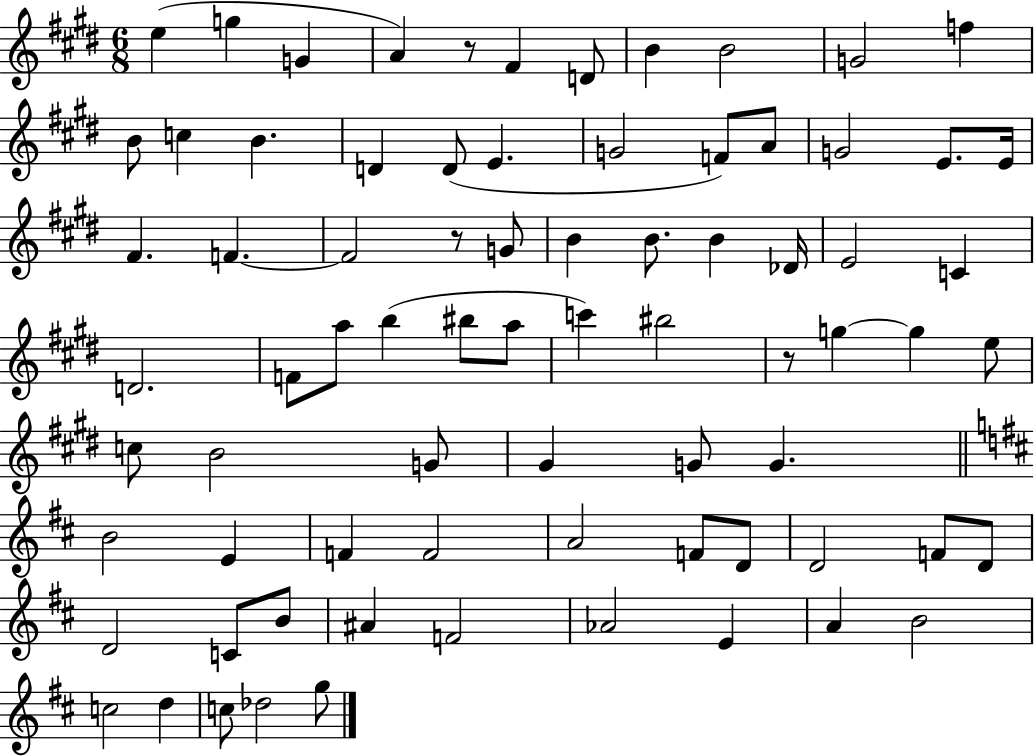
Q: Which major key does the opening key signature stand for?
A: E major